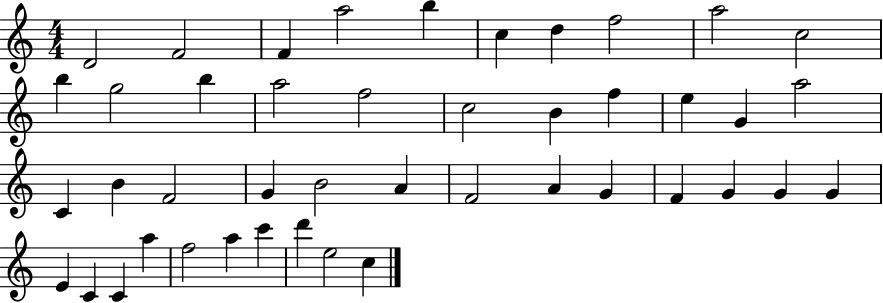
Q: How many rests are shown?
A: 0